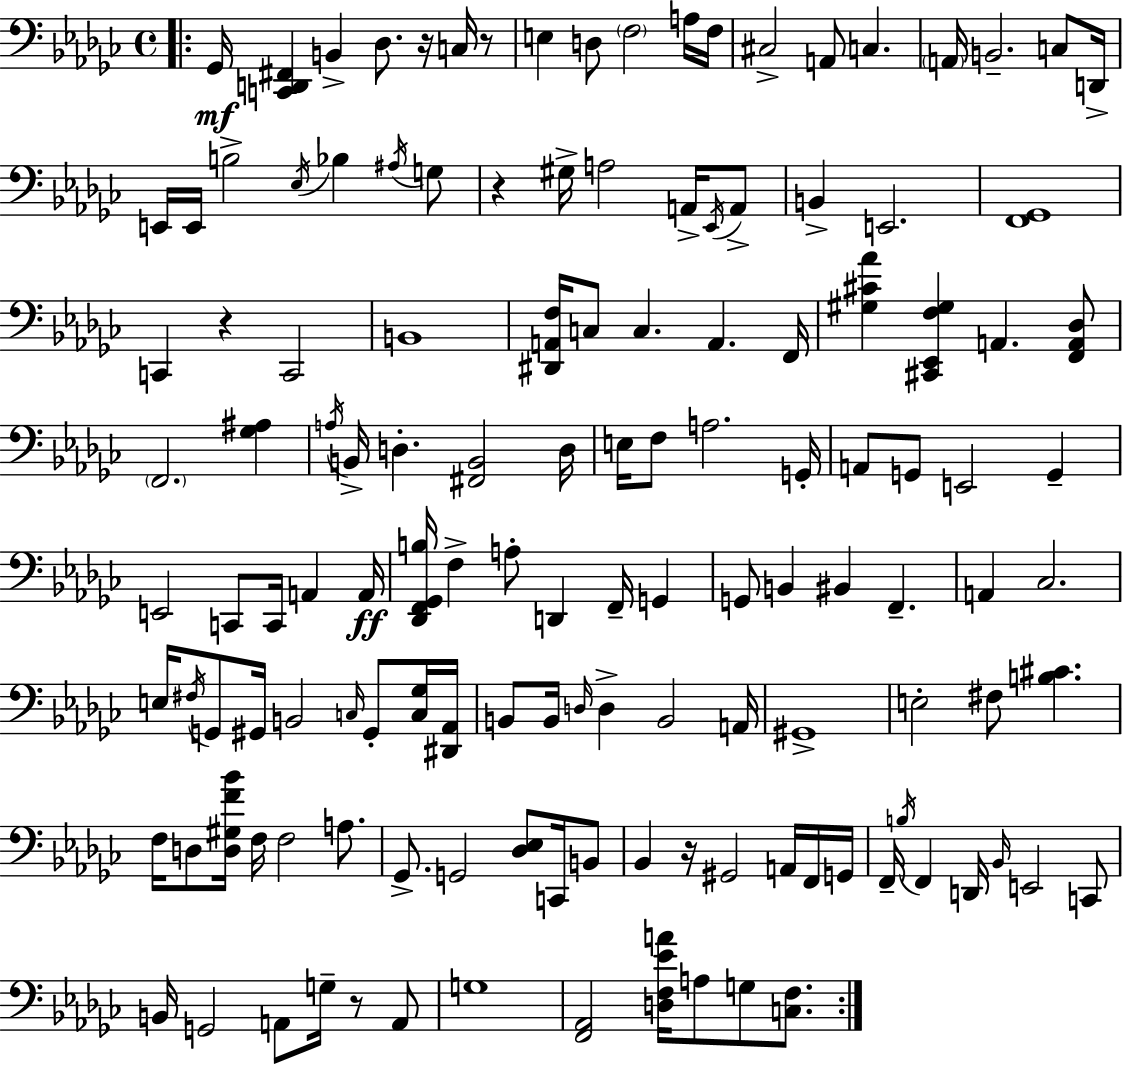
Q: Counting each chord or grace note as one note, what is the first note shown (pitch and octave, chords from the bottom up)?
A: Gb2